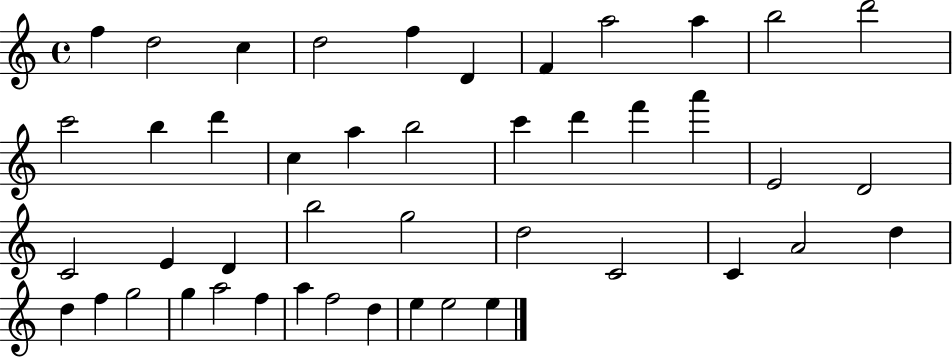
X:1
T:
M:C
L:1/8
K:C
f2 d4 c2 | d4 f2 D2 | F2 a4 a2 | b4 d'4 |
c'4 b2 d'2 | c2 a2 b4 | c'2 d'2 f'2 a'2 | E4 D4 |
C4 E2 D2 | b4 g4 | d4 C4 | C2 A4 d2 |
d2 f2 g4 | g2 a4 f2 | a2 f4 d2 | e2 e4 e2 |]